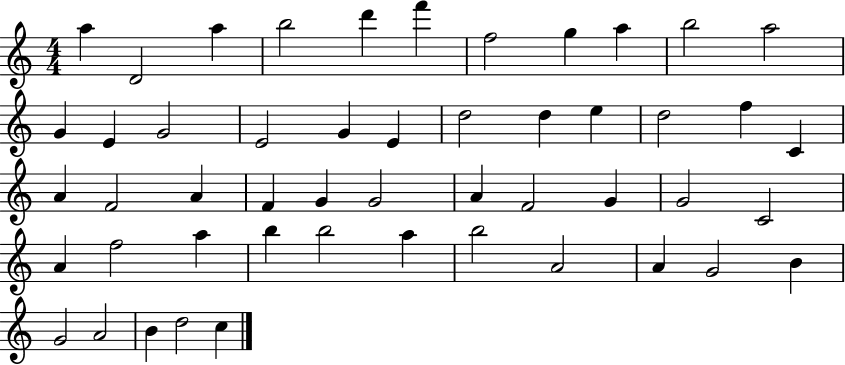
{
  \clef treble
  \numericTimeSignature
  \time 4/4
  \key c \major
  a''4 d'2 a''4 | b''2 d'''4 f'''4 | f''2 g''4 a''4 | b''2 a''2 | \break g'4 e'4 g'2 | e'2 g'4 e'4 | d''2 d''4 e''4 | d''2 f''4 c'4 | \break a'4 f'2 a'4 | f'4 g'4 g'2 | a'4 f'2 g'4 | g'2 c'2 | \break a'4 f''2 a''4 | b''4 b''2 a''4 | b''2 a'2 | a'4 g'2 b'4 | \break g'2 a'2 | b'4 d''2 c''4 | \bar "|."
}